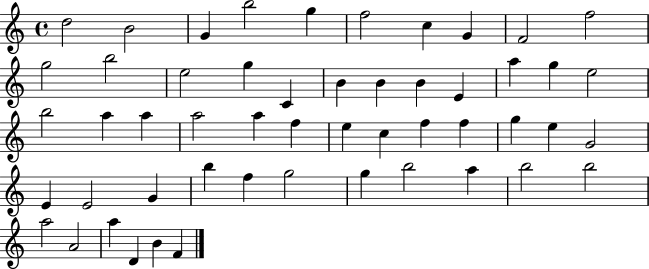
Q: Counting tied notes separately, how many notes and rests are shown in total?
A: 52